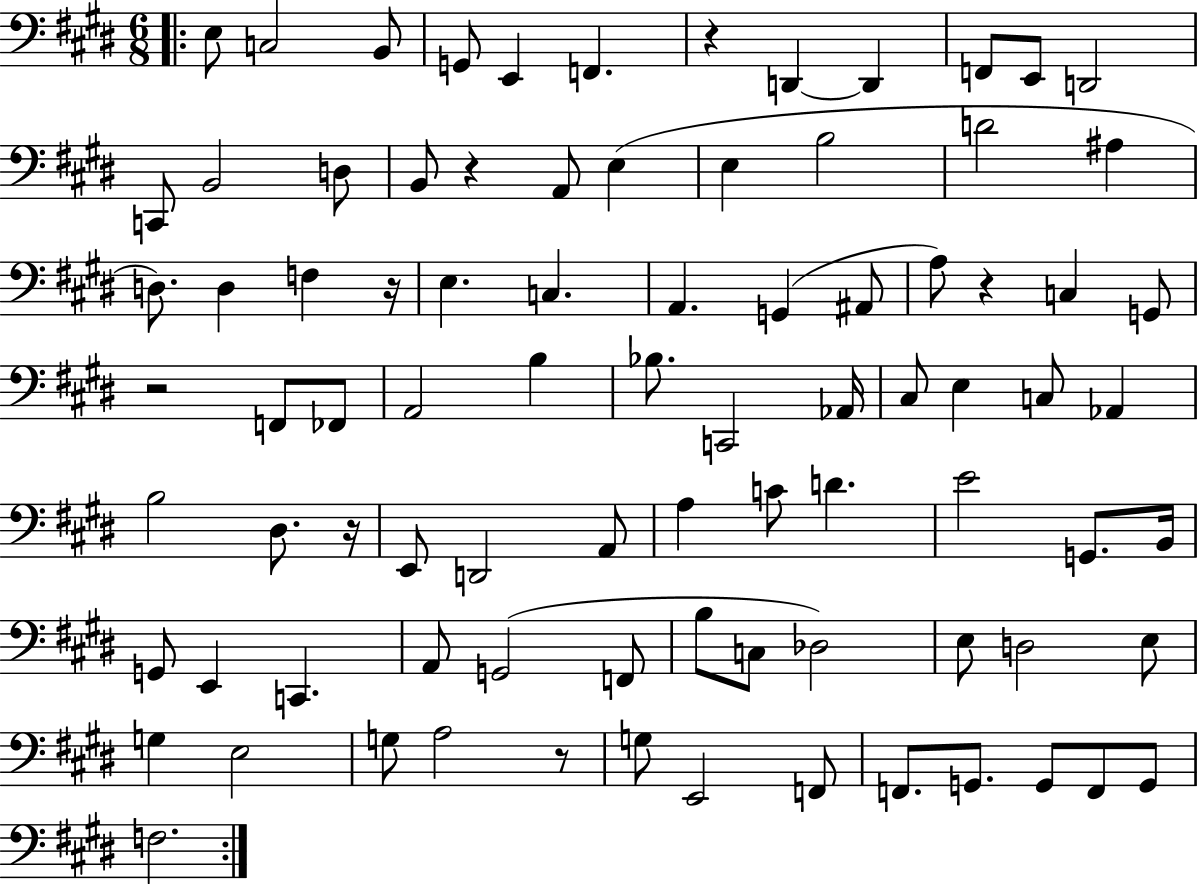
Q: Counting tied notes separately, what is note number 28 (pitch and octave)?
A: G2